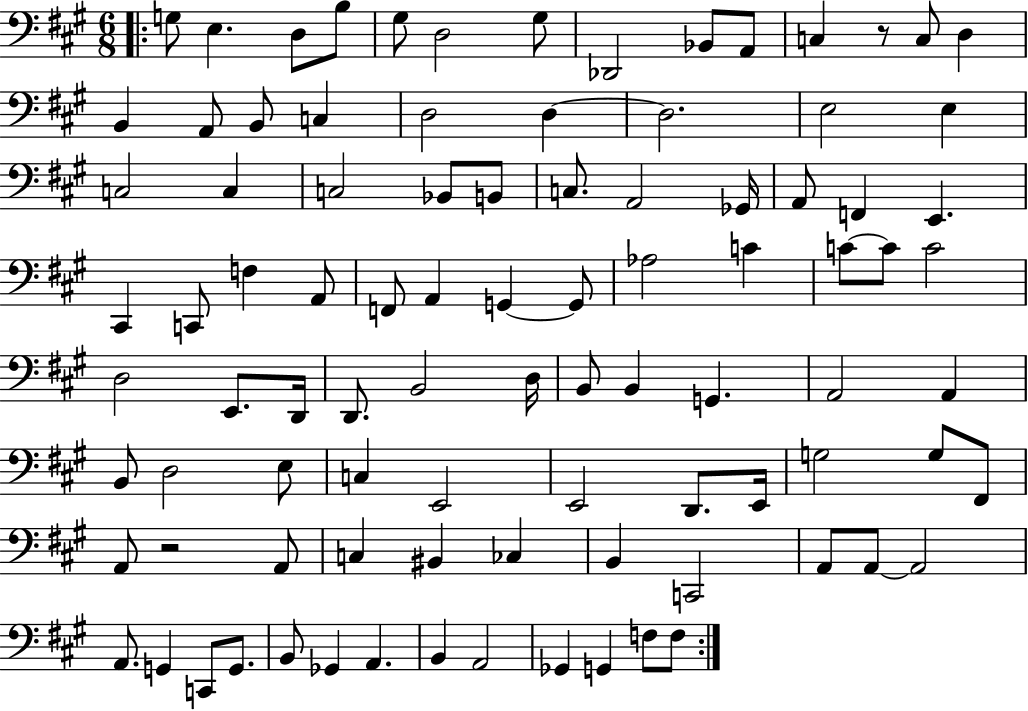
{
  \clef bass
  \numericTimeSignature
  \time 6/8
  \key a \major
  \repeat volta 2 { \bar ".|:" g8 e4. d8 b8 | gis8 d2 gis8 | des,2 bes,8 a,8 | c4 r8 c8 d4 | \break b,4 a,8 b,8 c4 | d2 d4~ | d2. | e2 e4 | \break c2 c4 | c2 bes,8 b,8 | c8. a,2 ges,16 | a,8 f,4 e,4. | \break cis,4 c,8 f4 a,8 | f,8 a,4 g,4~ g,8 | aes2 c'4 | c'8~ c'8 c'2 | \break d2 e,8. d,16 | d,8. b,2 d16 | b,8 b,4 g,4. | a,2 a,4 | \break b,8 d2 e8 | c4 e,2 | e,2 d,8. e,16 | g2 g8 fis,8 | \break a,8 r2 a,8 | c4 bis,4 ces4 | b,4 c,2 | a,8 a,8~ a,2 | \break a,8. g,4 c,8 g,8. | b,8 ges,4 a,4. | b,4 a,2 | ges,4 g,4 f8 f8 | \break }
}